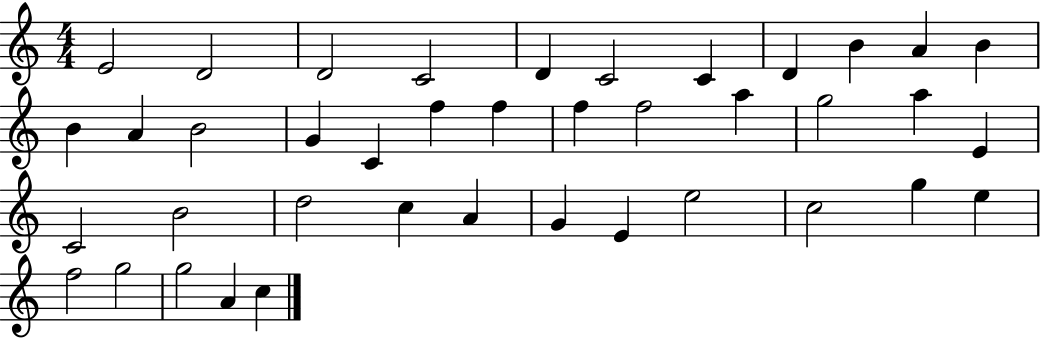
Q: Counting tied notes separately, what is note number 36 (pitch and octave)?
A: F5